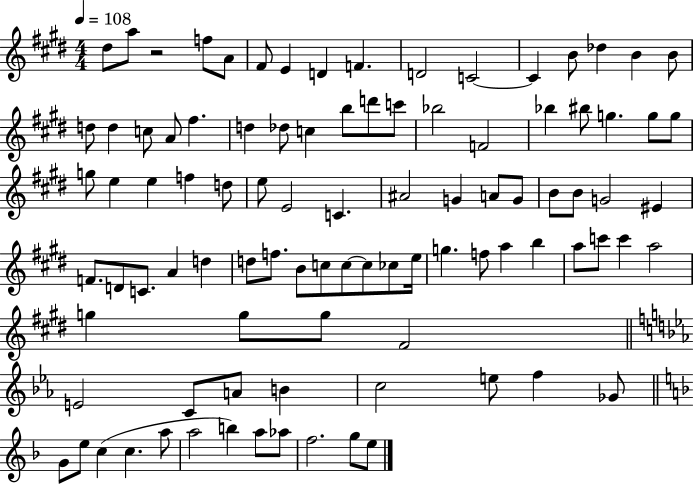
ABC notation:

X:1
T:
M:4/4
L:1/8
Q:1/4=108
K:E
d a z4 =f A | F E2 =D2 =F3 | =D4 =C4- | =C2 B _d2 B2 B |
=d =d2 =c A f3 | =d2 _d =c2 b =d' =c' | _b4 =F4 | _b2 ^b =g3 =g =g |
=g e2 e2 =f2 =d | e E4 =C3 | ^A4 =G2 =A =G | B B =G4 ^E2 |
=F3/2 =D =C3/2 A2 =d2 | =d =f3/2 B =c =c- =c _c e/2 | =g3 =f a2 b2 | a =c' =c'2 a4 |
=g2 =g =g F4 ||
K:Cm
=E4 C =A =B2 | c4 =e f2 _G ||
K:Dm
G e (c2 c3 a | a4 =b2) a _a | f6 g e |]